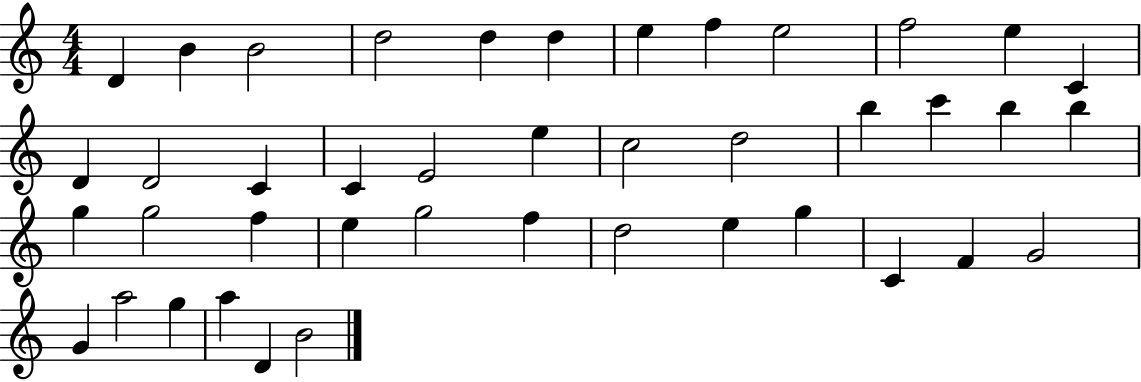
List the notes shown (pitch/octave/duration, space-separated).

D4/q B4/q B4/h D5/h D5/q D5/q E5/q F5/q E5/h F5/h E5/q C4/q D4/q D4/h C4/q C4/q E4/h E5/q C5/h D5/h B5/q C6/q B5/q B5/q G5/q G5/h F5/q E5/q G5/h F5/q D5/h E5/q G5/q C4/q F4/q G4/h G4/q A5/h G5/q A5/q D4/q B4/h